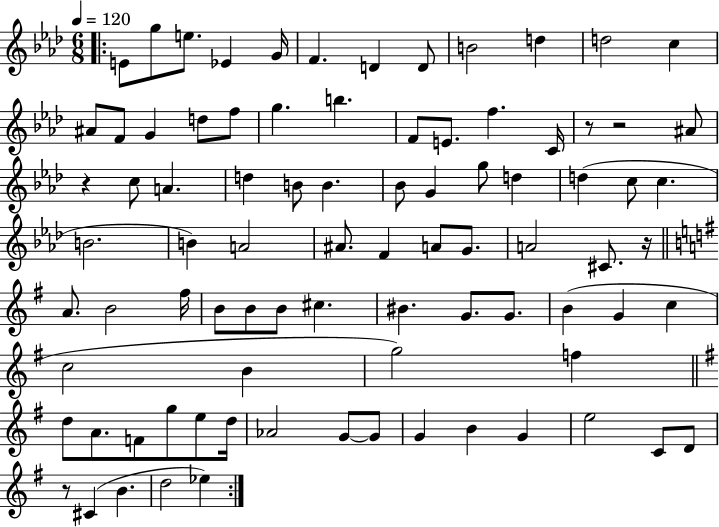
E4/e G5/e E5/e. Eb4/q G4/s F4/q. D4/q D4/e B4/h D5/q D5/h C5/q A#4/e F4/e G4/q D5/e F5/e G5/q. B5/q. F4/e E4/e. F5/q. C4/s R/e R/h A#4/e R/q C5/e A4/q. D5/q B4/e B4/q. Bb4/e G4/q G5/e D5/q D5/q C5/e C5/q. B4/h. B4/q A4/h A#4/e. F4/q A4/e G4/e. A4/h C#4/e. R/s A4/e. B4/h F#5/s B4/e B4/e B4/e C#5/q. B#4/q. G4/e. G4/e. B4/q G4/q C5/q C5/h B4/q G5/h F5/q D5/e A4/e. F4/e G5/e E5/e D5/s Ab4/h G4/e G4/e G4/q B4/q G4/q E5/h C4/e D4/e R/e C#4/q B4/q. D5/h Eb5/q